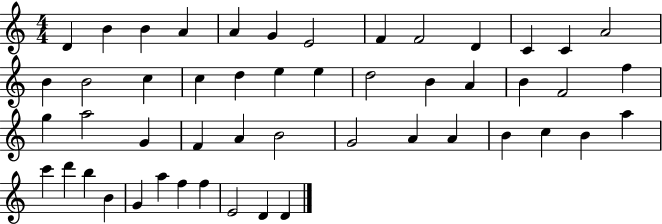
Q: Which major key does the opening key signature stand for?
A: C major